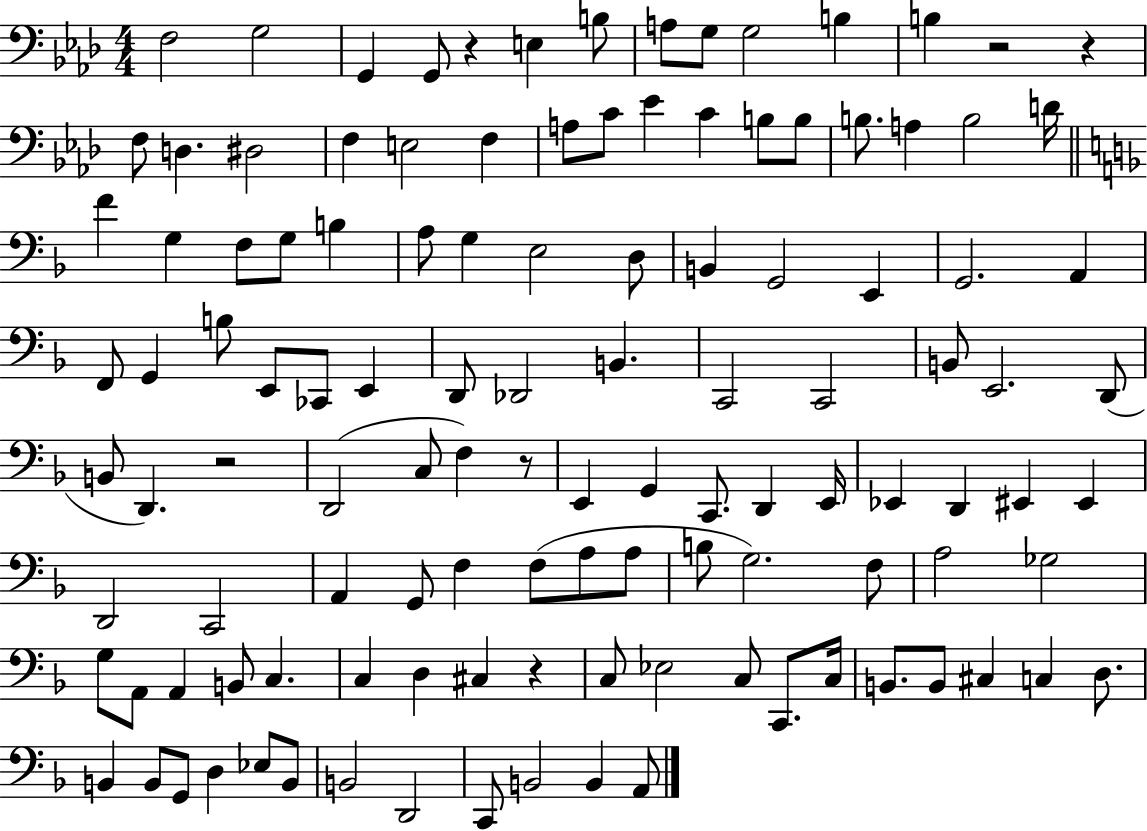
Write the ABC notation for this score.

X:1
T:
M:4/4
L:1/8
K:Ab clef=bass
F,4 G,4 | G,,2 G,, z2 =E,2 =B, | =A, G, G,4 =B,2 | =B,2 z4 z2 |
F, =D,3 ^D,4 | F,2 =E,4 F,2 | =A, C E2 C2 =B, =B, | =B,3/2 =A,2 =B,4 =D/2 ||
K:Dm clef=bass
F2 G,2 F, G, =B,2 | A, G,2 E,4 D, | =B,,2 G,,4 E,,2 | G,,6 A,,2 |
F,, G,,2 =B, E,, _C,, E,,2 | D,, _D,,4 =B,,3 | C,,4 C,,4 | =B,, E,,6 (D,, |
=B,, D,,3) z4 | (D,,4 C, F,2) z | E,,2 G,,2 C,,3/2 D,,2 E,,/2 | _E,,2 D,,2 ^E,,2 ^E,,2 |
D,,4 C,,4 | A,,2 G,, F,2 (F, A, A, | =B, G,6) F, | A,4 _G,4 |
G, A,, A,,2 =B,, C,3 | C,2 D,2 ^C,2 z2 | C, _E,4 C, C,,3/2 C,/2 | =B,,3/2 =B,, ^C,2 =C,2 D,3/2 |
=B,,2 =B,, G,, D,2 _E, =B,, | =B,,4 D,,4 | C,, =B,,4 =B,,2 A,, |]